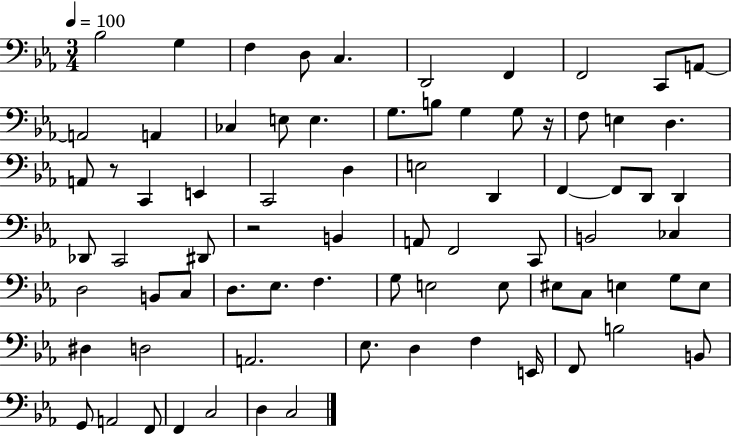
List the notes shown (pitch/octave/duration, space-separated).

Bb3/h G3/q F3/q D3/e C3/q. D2/h F2/q F2/h C2/e A2/e A2/h A2/q Cb3/q E3/e E3/q. G3/e. B3/e G3/q G3/e R/s F3/e E3/q D3/q. A2/e R/e C2/q E2/q C2/h D3/q E3/h D2/q F2/q F2/e D2/e D2/q Db2/e C2/h D#2/e R/h B2/q A2/e F2/h C2/e B2/h Cb3/q D3/h B2/e C3/e D3/e. Eb3/e. F3/q. G3/e E3/h E3/e E#3/e C3/e E3/q G3/e E3/e D#3/q D3/h A2/h. Eb3/e. D3/q F3/q E2/s F2/e B3/h B2/e G2/e A2/h F2/e F2/q C3/h D3/q C3/h